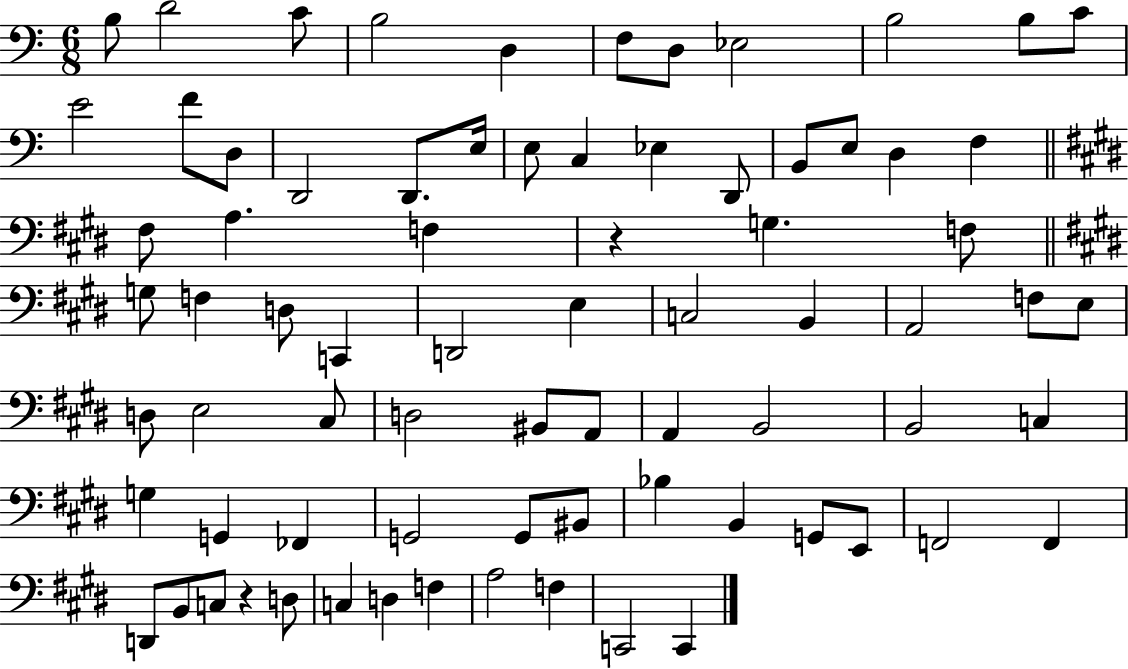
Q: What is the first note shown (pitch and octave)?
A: B3